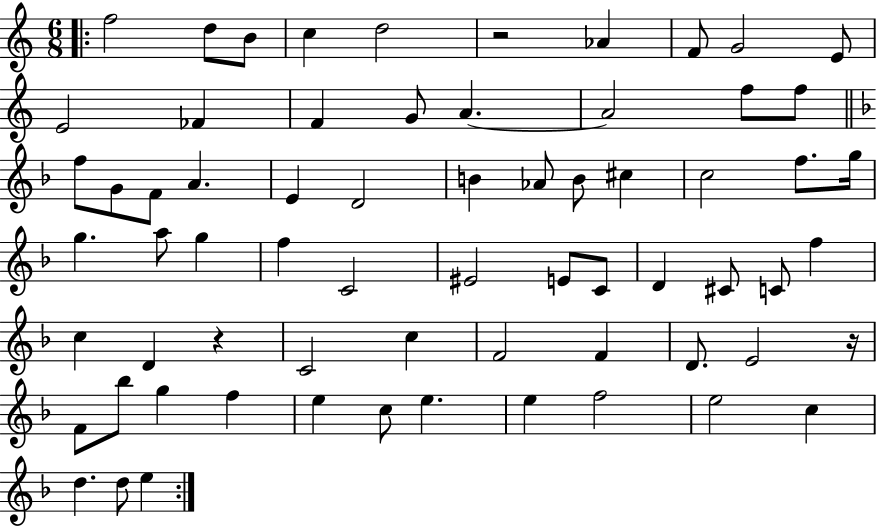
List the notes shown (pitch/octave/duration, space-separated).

F5/h D5/e B4/e C5/q D5/h R/h Ab4/q F4/e G4/h E4/e E4/h Fb4/q F4/q G4/e A4/q. A4/h F5/e F5/e F5/e G4/e F4/e A4/q. E4/q D4/h B4/q Ab4/e B4/e C#5/q C5/h F5/e. G5/s G5/q. A5/e G5/q F5/q C4/h E#4/h E4/e C4/e D4/q C#4/e C4/e F5/q C5/q D4/q R/q C4/h C5/q F4/h F4/q D4/e. E4/h R/s F4/e Bb5/e G5/q F5/q E5/q C5/e E5/q. E5/q F5/h E5/h C5/q D5/q. D5/e E5/q